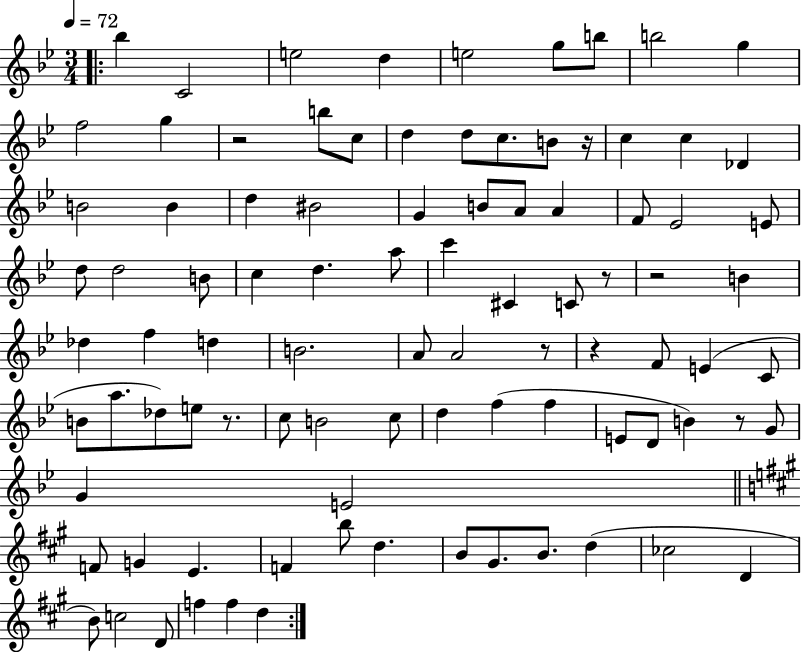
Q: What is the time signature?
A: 3/4